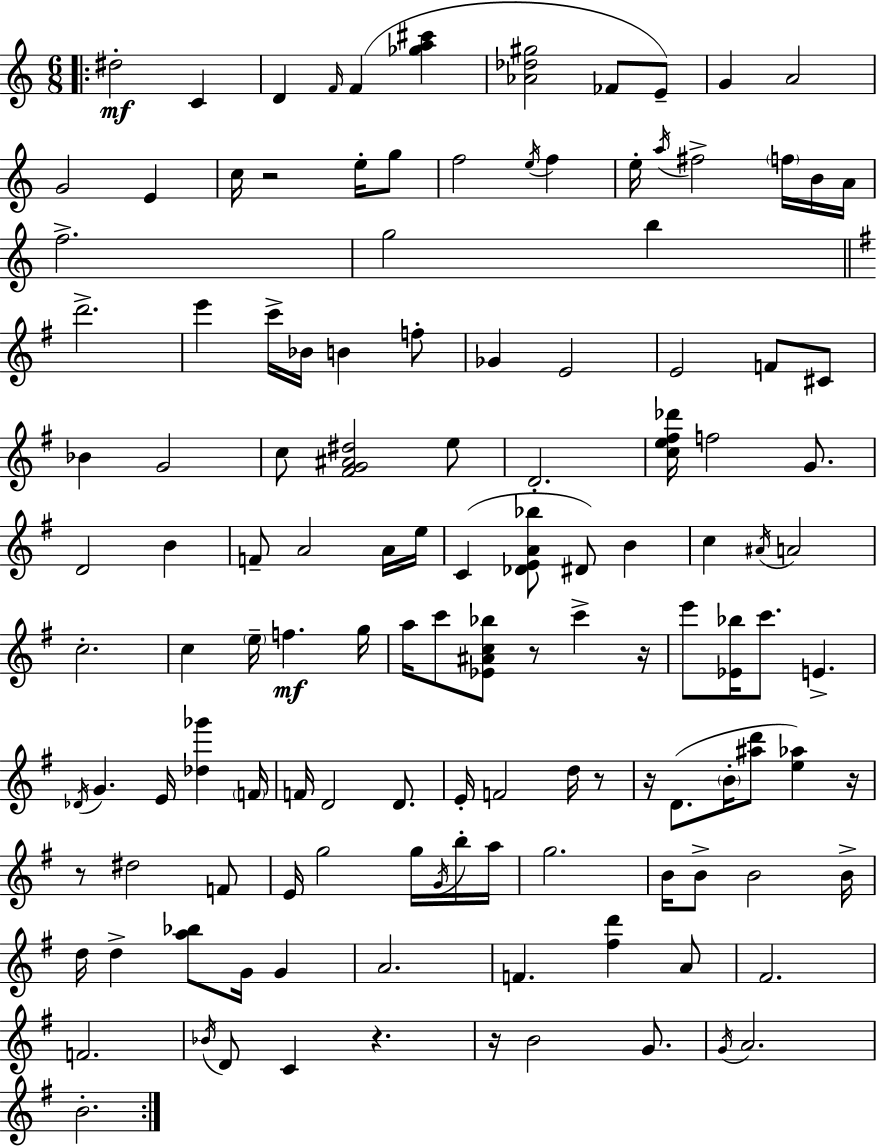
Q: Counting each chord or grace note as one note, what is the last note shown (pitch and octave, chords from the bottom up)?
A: B4